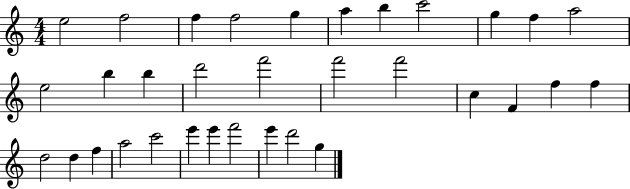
X:1
T:
M:4/4
L:1/8
K:C
e4 f4 | f2 f4 g2 | a2 b2 c'4 | g2 f2 a4 |
e4 b2 b2 | d'4 f'4 | f'4 f'4 | c2 F2 f2 f2 |
d4 d2 f2 | a4 c'4 | e'2 e'2 f'4 | e'2 d'4 g2 |]